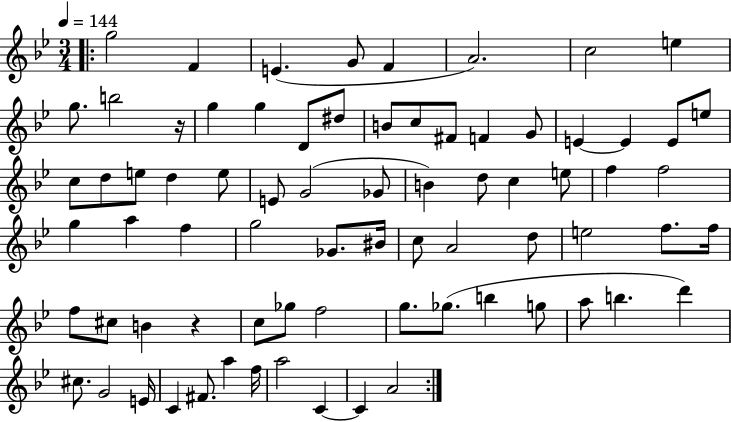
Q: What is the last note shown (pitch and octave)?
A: A4